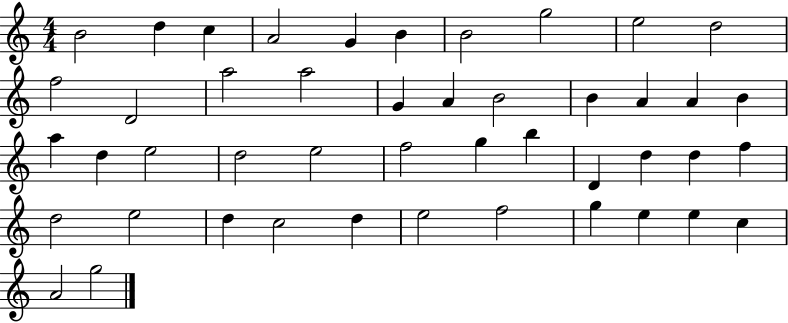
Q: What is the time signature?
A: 4/4